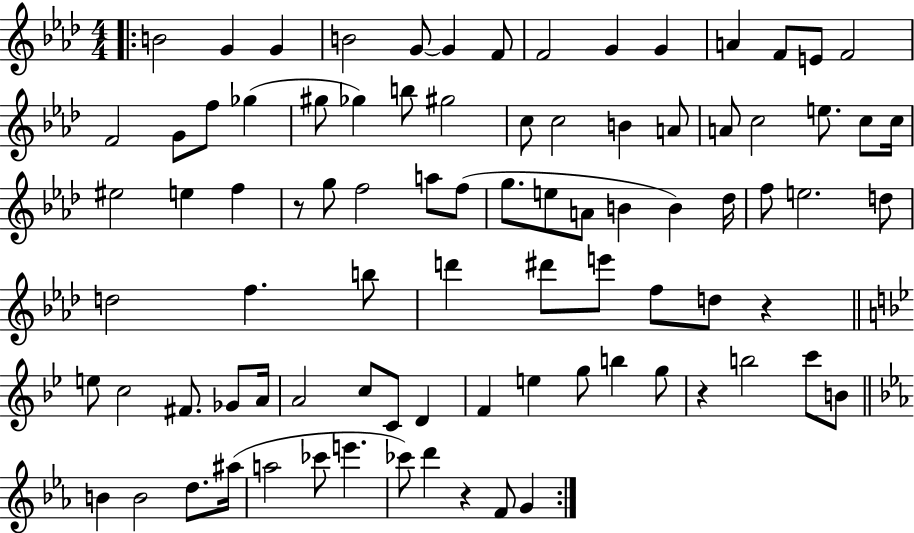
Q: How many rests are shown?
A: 4